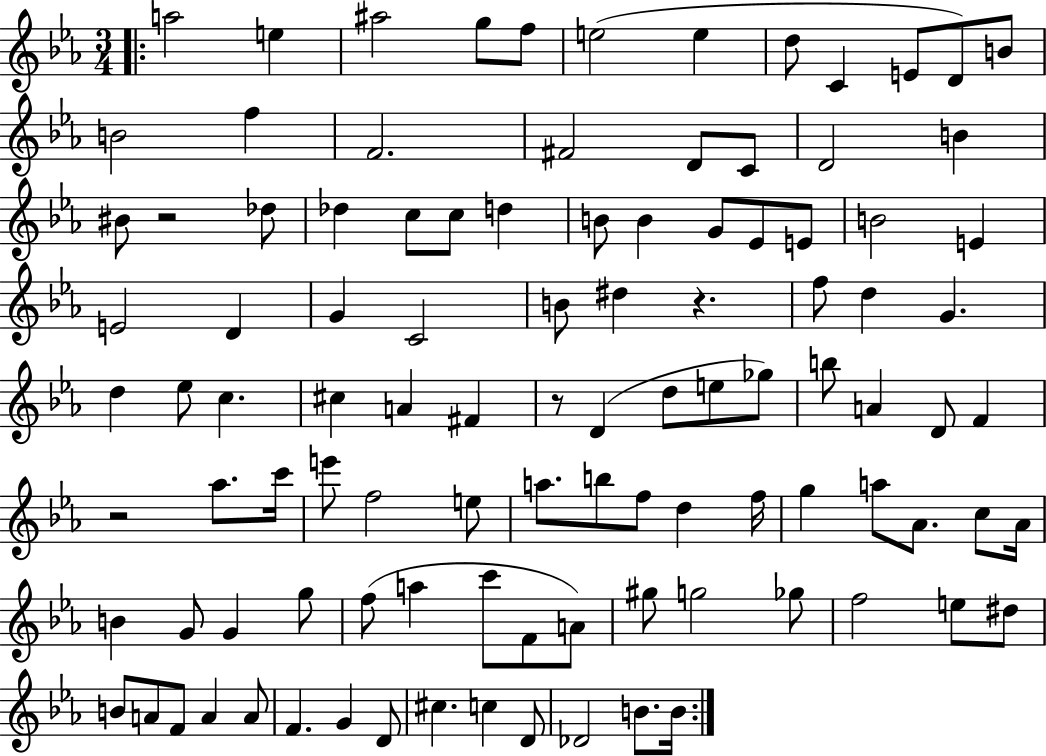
{
  \clef treble
  \numericTimeSignature
  \time 3/4
  \key ees \major
  \repeat volta 2 { \bar ".|:" a''2 e''4 | ais''2 g''8 f''8 | e''2( e''4 | d''8 c'4 e'8 d'8) b'8 | \break b'2 f''4 | f'2. | fis'2 d'8 c'8 | d'2 b'4 | \break bis'8 r2 des''8 | des''4 c''8 c''8 d''4 | b'8 b'4 g'8 ees'8 e'8 | b'2 e'4 | \break e'2 d'4 | g'4 c'2 | b'8 dis''4 r4. | f''8 d''4 g'4. | \break d''4 ees''8 c''4. | cis''4 a'4 fis'4 | r8 d'4( d''8 e''8 ges''8) | b''8 a'4 d'8 f'4 | \break r2 aes''8. c'''16 | e'''8 f''2 e''8 | a''8. b''8 f''8 d''4 f''16 | g''4 a''8 aes'8. c''8 aes'16 | \break b'4 g'8 g'4 g''8 | f''8( a''4 c'''8 f'8 a'8) | gis''8 g''2 ges''8 | f''2 e''8 dis''8 | \break b'8 a'8 f'8 a'4 a'8 | f'4. g'4 d'8 | cis''4. c''4 d'8 | des'2 b'8. b'16 | \break }
}